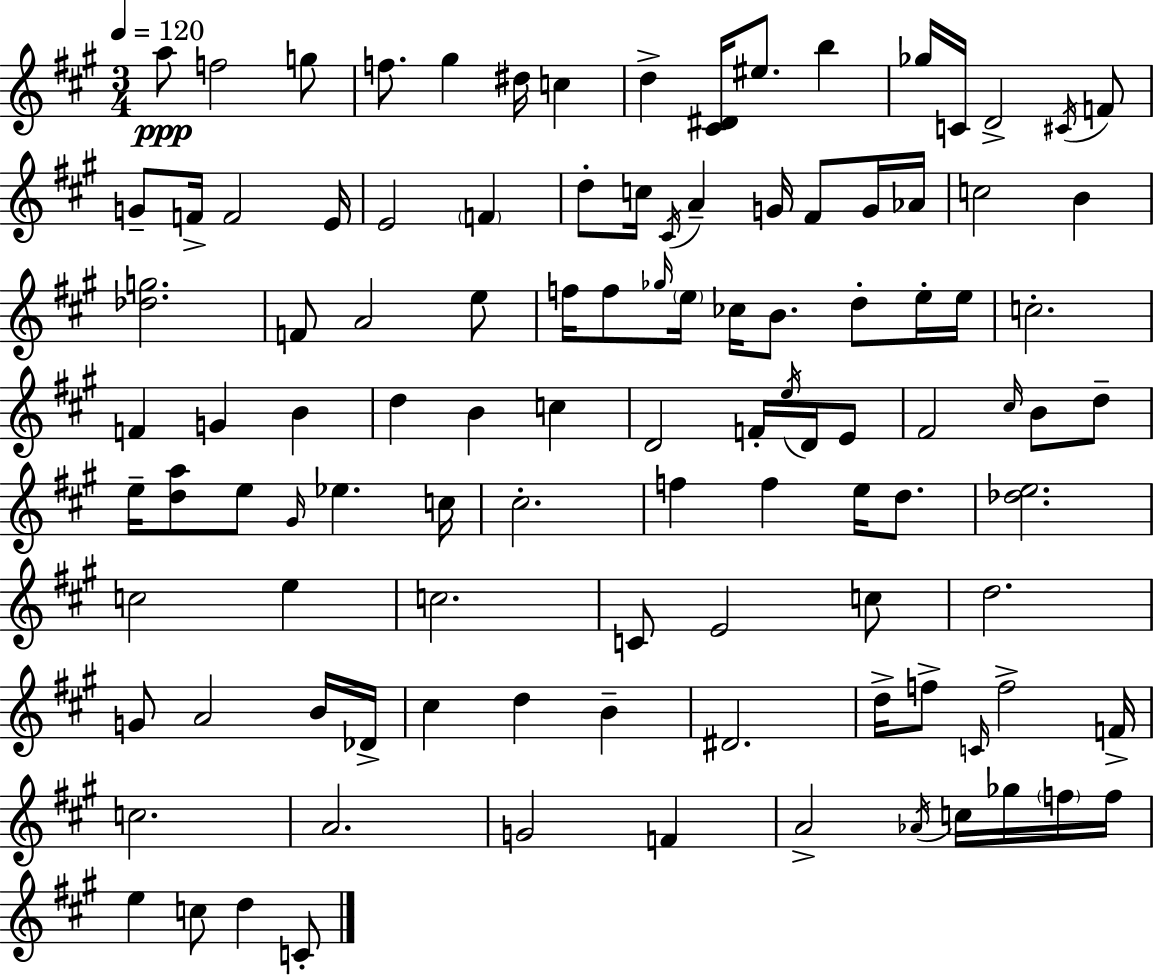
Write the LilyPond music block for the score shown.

{
  \clef treble
  \numericTimeSignature
  \time 3/4
  \key a \major
  \tempo 4 = 120
  a''8\ppp f''2 g''8 | f''8. gis''4 dis''16 c''4 | d''4-> <cis' dis'>16 eis''8. b''4 | ges''16 c'16 d'2-> \acciaccatura { cis'16 } f'8 | \break g'8-- f'16-> f'2 e'16 | e'2 \parenthesize f'4 | d''8-. c''16 \acciaccatura { cis'16 } a'4-- g'16 fis'8 g'16 aes'16 | c''2 b'4 | \break <des'' g''>2. | f'8 a'2 e''8 | f''16 f''8 \grace { ges''16 } \parenthesize e''16 ces''16 b'8. d''8-. e''16-. e''16 | c''2.-. | \break f'4 g'4 b'4 | d''4 b'4 c''4 | d'2 f'16-. \acciaccatura { e''16 } d'16 e'8 | fis'2 \grace { cis''16 } b'8 d''8-- | \break e''16-- <d'' a''>8 e''8 \grace { gis'16 } ees''4. c''16 | cis''2.-. | f''4 f''4 e''16 d''8. | <des'' e''>2. | \break c''2 e''4 | c''2. | c'8 e'2 c''8 | d''2. | \break g'8 a'2 b'16 des'16-> | cis''4 d''4 b'4-- | dis'2. | d''16-> f''8-> \grace { c'16 } f''2-> f'16-> | \break c''2. | a'2. | g'2 f'4 | a'2-> \acciaccatura { aes'16 } c''16 ges''16 \parenthesize f''16 f''16 | \break e''4 c''8 d''4 c'8-. | \bar "|."
}